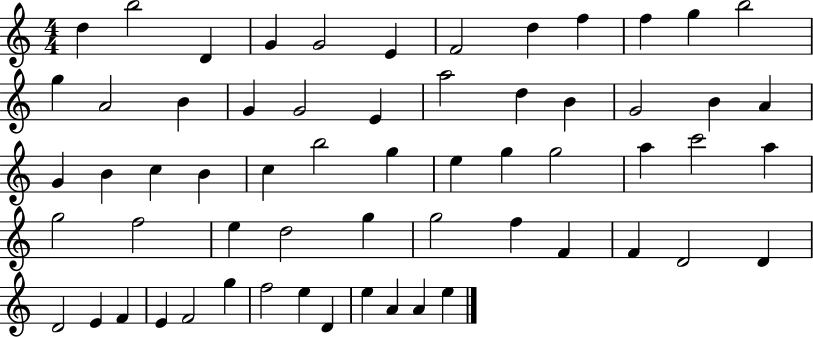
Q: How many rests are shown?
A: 0